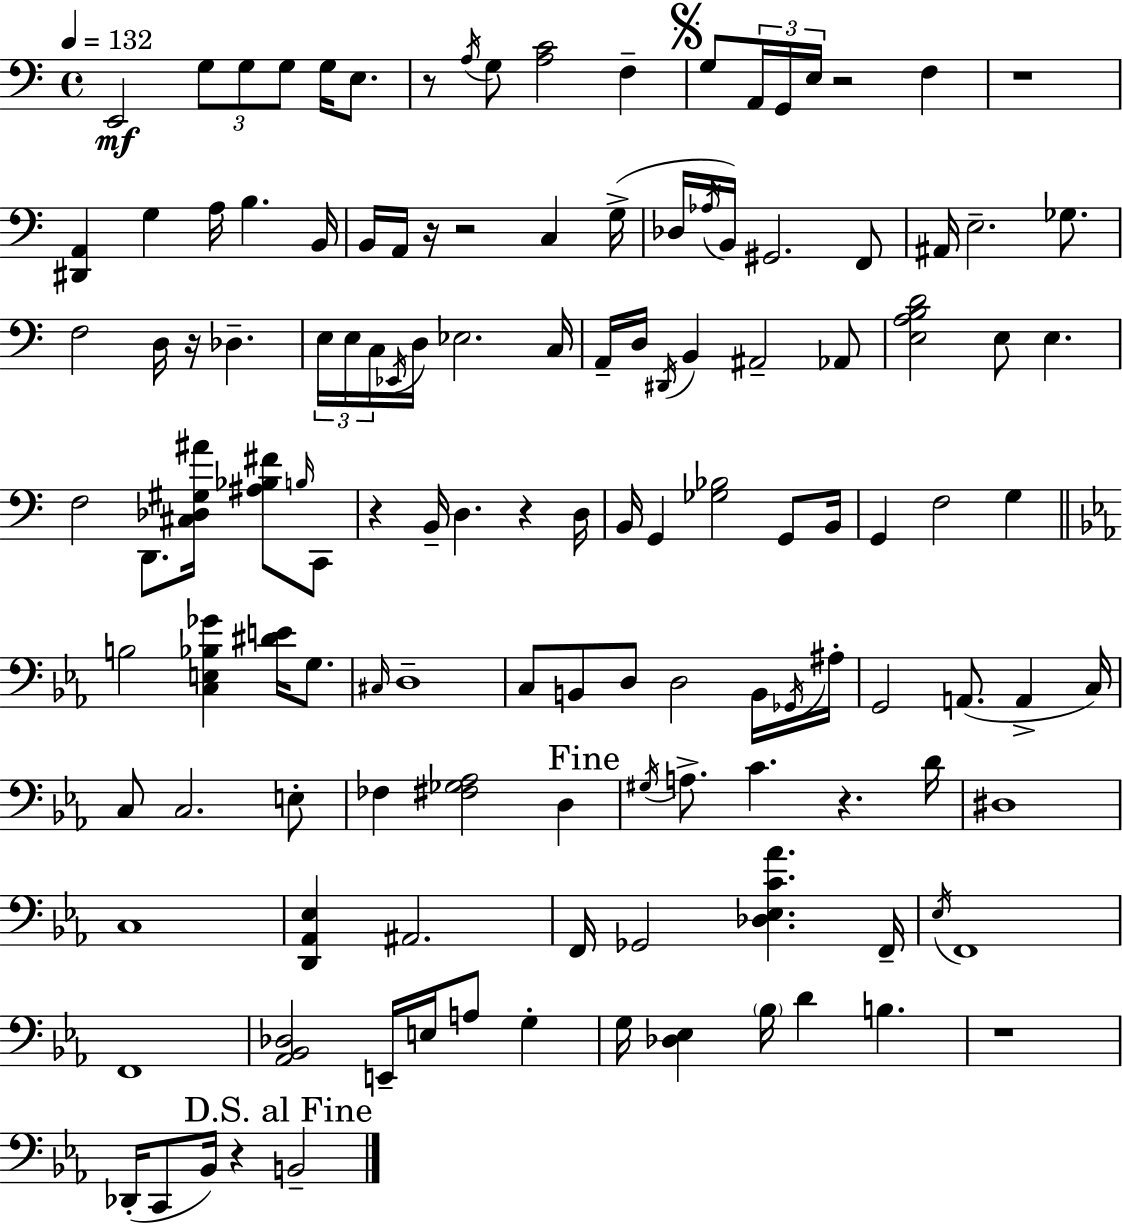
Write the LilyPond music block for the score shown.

{
  \clef bass
  \time 4/4
  \defaultTimeSignature
  \key c \major
  \tempo 4 = 132
  e,2\mf \tuplet 3/2 { g8 g8 g8 } g16 e8. | r8 \acciaccatura { a16 } g8 <a c'>2 f4-- | \mark \markup { \musicglyph "scripts.segno" } g8 \tuplet 3/2 { a,16 g,16 e16 } r2 f4 | r1 | \break <dis, a,>4 g4 a16 b4. b,16 | b,16 a,16 r16 r2 c4 g16->( | des16 \acciaccatura { aes16 }) b,16 gis,2. f,8 | ais,16 e2.-- ges8. | \break f2 d16 r16 des4.-- | \tuplet 3/2 { e16 e16 c16 } \acciaccatura { ees,16 } d16 ees2. c16 | a,16-- d16 \acciaccatura { dis,16 } b,4 ais,2-- aes,8 | <e a b d'>2 e8 e4. | \break f2 d,8. <cis des gis ais'>16 <ais bes fis'>8 \grace { b16 } c,8 | r4 b,16-- d4. r4 d16 | b,16 g,4 <ges bes>2 g,8 b,16 | g,4 f2 g4 | \break \bar "||" \break \key c \minor b2 <c e bes ges'>4 <dis' e'>16 g8. | \grace { cis16 } d1-- | c8 b,8 d8 d2 b,16 \acciaccatura { ges,16 } ais16-. | g,2 a,8.( a,4-> c16) | \break c8 c2. e8-. | fes4 <fis ges aes>2 d4 | \once \override Score.RehearsalMark.break-visibility = #begin-of-line-invisible \once \override Score.RehearsalMark.self-alignment-X = #RIGHT \mark "Fine" \acciaccatura { gis16 } a8.-> c'4. r4. d'16 | dis1 | \break c1 | <d, aes, ees>4 ais,2. | f,16 ges,2 <des ees c' aes'>4. f,16-- | \acciaccatura { ees16 } f,1 | \break f,1 | <aes, bes, des>2 e,16-- e16 a8 g4-. | g16 <des ees>4 \parenthesize bes16 d'4 b4. | r1 | \break des,16-.( c,8 bes,16) r4 b,2-- | \once \override Score.RehearsalMark.break-visibility = #begin-of-line-invisible \once \override Score.RehearsalMark.self-alignment-X = #RIGHT \mark "D.S. al Fine" \bar "|."
}